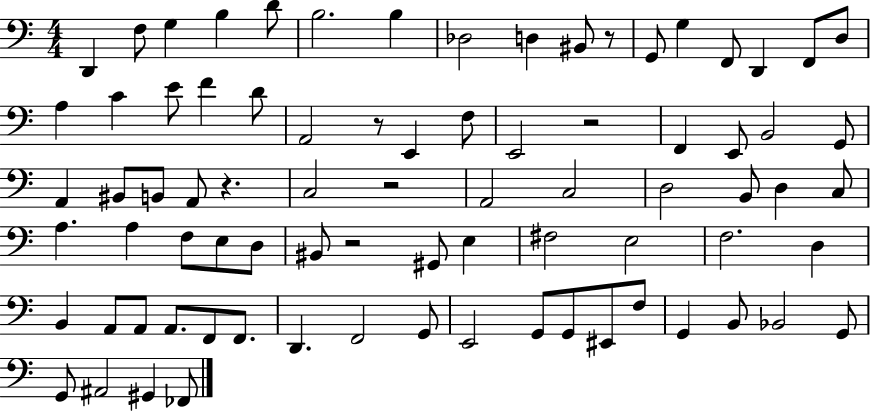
{
  \clef bass
  \numericTimeSignature
  \time 4/4
  \key c \major
  d,4 f8 g4 b4 d'8 | b2. b4 | des2 d4 bis,8 r8 | g,8 g4 f,8 d,4 f,8 d8 | \break a4 c'4 e'8 f'4 d'8 | a,2 r8 e,4 f8 | e,2 r2 | f,4 e,8 b,2 g,8 | \break a,4 bis,8 b,8 a,8 r4. | c2 r2 | a,2 c2 | d2 b,8 d4 c8 | \break a4. a4 f8 e8 d8 | bis,8 r2 gis,8 e4 | fis2 e2 | f2. d4 | \break b,4 a,8 a,8 a,8. f,8 f,8. | d,4. f,2 g,8 | e,2 g,8 g,8 eis,8 f8 | g,4 b,8 bes,2 g,8 | \break g,8 ais,2 gis,4 fes,8 | \bar "|."
}